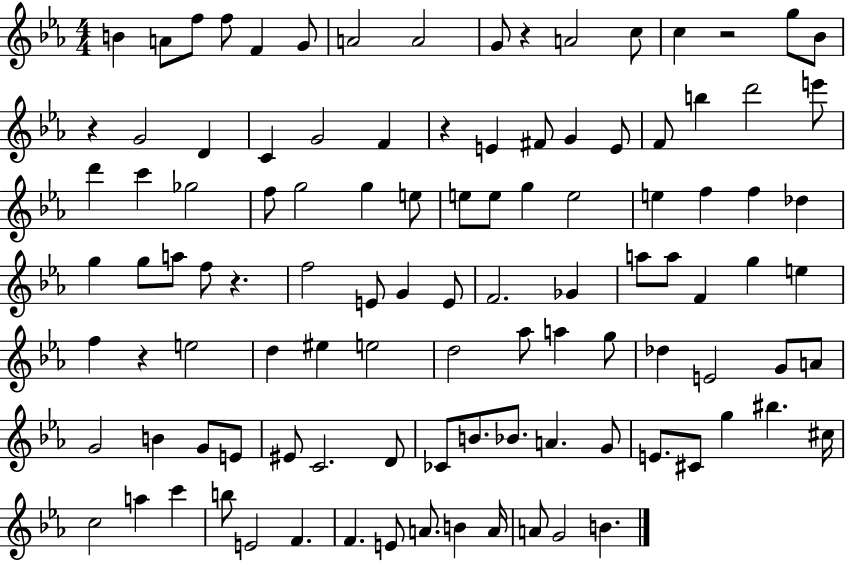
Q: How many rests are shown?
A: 6